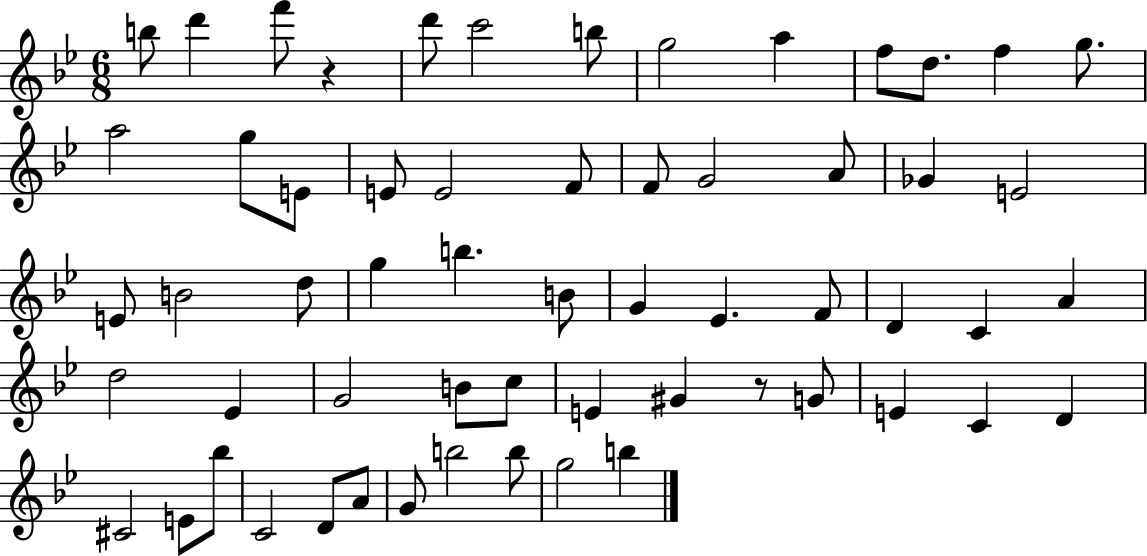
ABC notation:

X:1
T:
M:6/8
L:1/8
K:Bb
=b d'2 f' z2 | d' c'4 =b | g4 a2 | f d3/2 f2 g3/2 |
a4 g =E | =E =E4 F | F G4 A | _G2 =E4 |
=E =B4 d | g2 =b3 =B | G2 E3 F | D2 C2 A2 |
d4 E2 | G4 =B c | =E2 ^G2 z =G | =E2 C2 D2 |
^C4 =E b | C4 D A | G =b4 =b | g4 =b2 |]